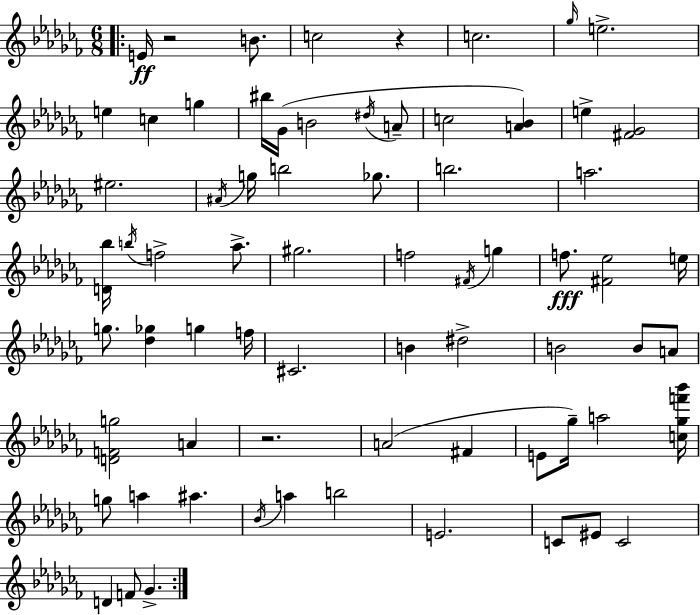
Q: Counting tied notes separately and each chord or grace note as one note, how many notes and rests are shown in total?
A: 70